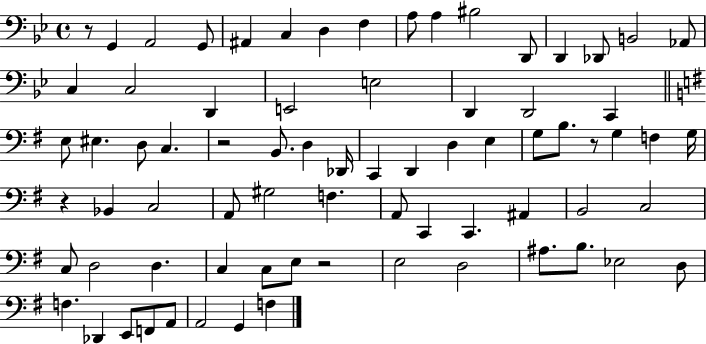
R/e G2/q A2/h G2/e A#2/q C3/q D3/q F3/q A3/e A3/q B#3/h D2/e D2/q Db2/e B2/h Ab2/e C3/q C3/h D2/q E2/h E3/h D2/q D2/h C2/q E3/e E#3/q. D3/e C3/q. R/h B2/e. D3/q Db2/s C2/q D2/q D3/q E3/q G3/e B3/e. R/e G3/q F3/q G3/s R/q Bb2/q C3/h A2/e G#3/h F3/q. A2/e C2/q C2/q. A#2/q B2/h C3/h C3/e D3/h D3/q. C3/q C3/e E3/e R/h E3/h D3/h A#3/e. B3/e. Eb3/h D3/e F3/q. Db2/q E2/e F2/e A2/e A2/h G2/q F3/q